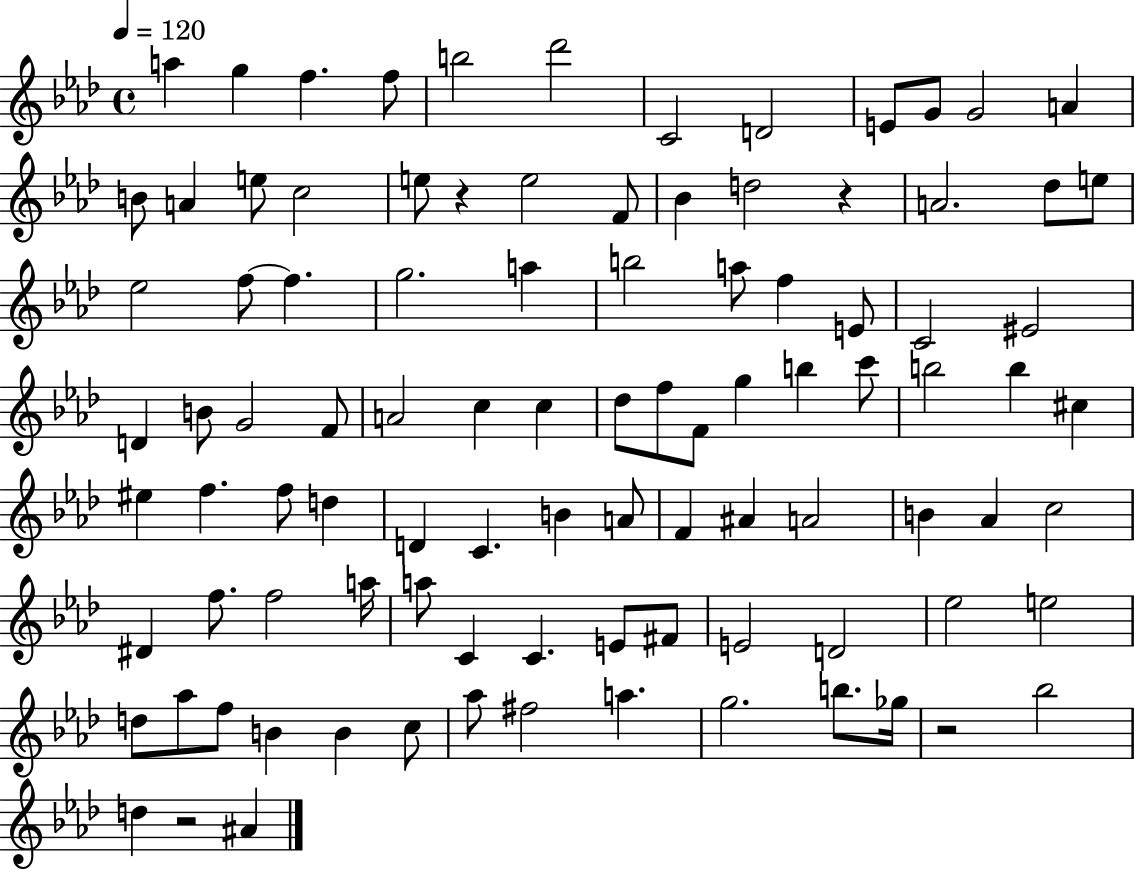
{
  \clef treble
  \time 4/4
  \defaultTimeSignature
  \key aes \major
  \tempo 4 = 120
  a''4 g''4 f''4. f''8 | b''2 des'''2 | c'2 d'2 | e'8 g'8 g'2 a'4 | \break b'8 a'4 e''8 c''2 | e''8 r4 e''2 f'8 | bes'4 d''2 r4 | a'2. des''8 e''8 | \break ees''2 f''8~ f''4. | g''2. a''4 | b''2 a''8 f''4 e'8 | c'2 eis'2 | \break d'4 b'8 g'2 f'8 | a'2 c''4 c''4 | des''8 f''8 f'8 g''4 b''4 c'''8 | b''2 b''4 cis''4 | \break eis''4 f''4. f''8 d''4 | d'4 c'4. b'4 a'8 | f'4 ais'4 a'2 | b'4 aes'4 c''2 | \break dis'4 f''8. f''2 a''16 | a''8 c'4 c'4. e'8 fis'8 | e'2 d'2 | ees''2 e''2 | \break d''8 aes''8 f''8 b'4 b'4 c''8 | aes''8 fis''2 a''4. | g''2. b''8. ges''16 | r2 bes''2 | \break d''4 r2 ais'4 | \bar "|."
}